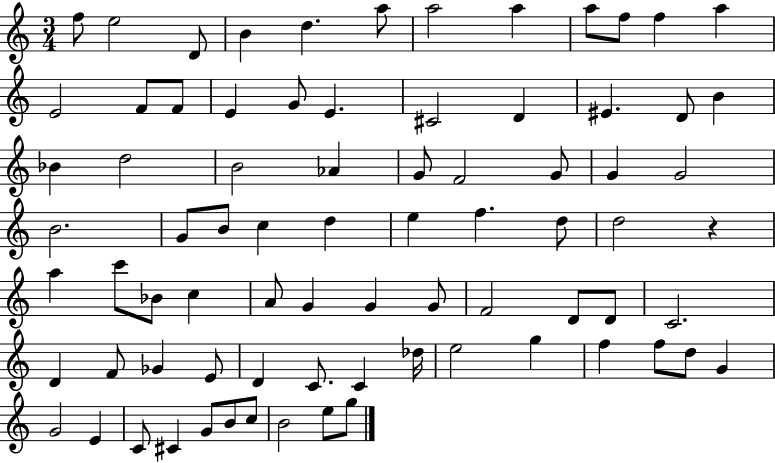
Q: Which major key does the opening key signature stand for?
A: C major